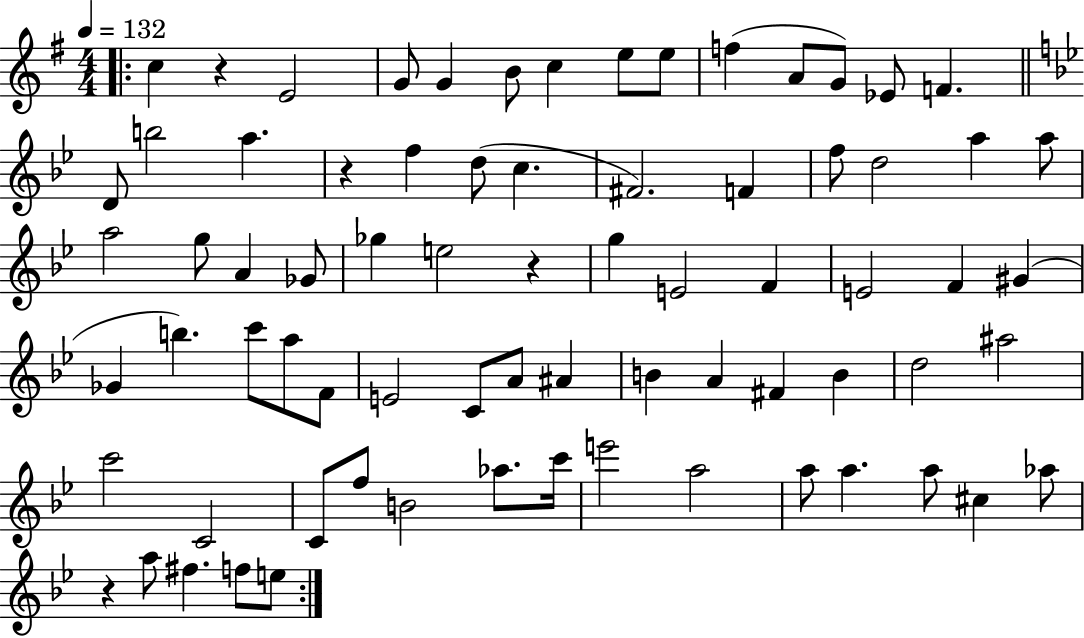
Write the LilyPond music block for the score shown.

{
  \clef treble
  \numericTimeSignature
  \time 4/4
  \key g \major
  \tempo 4 = 132
  \repeat volta 2 { \bar ".|:" c''4 r4 e'2 | g'8 g'4 b'8 c''4 e''8 e''8 | f''4( a'8 g'8) ees'8 f'4. | \bar "||" \break \key bes \major d'8 b''2 a''4. | r4 f''4 d''8( c''4. | fis'2.) f'4 | f''8 d''2 a''4 a''8 | \break a''2 g''8 a'4 ges'8 | ges''4 e''2 r4 | g''4 e'2 f'4 | e'2 f'4 gis'4( | \break ges'4 b''4.) c'''8 a''8 f'8 | e'2 c'8 a'8 ais'4 | b'4 a'4 fis'4 b'4 | d''2 ais''2 | \break c'''2 c'2 | c'8 f''8 b'2 aes''8. c'''16 | e'''2 a''2 | a''8 a''4. a''8 cis''4 aes''8 | \break r4 a''8 fis''4. f''8 e''8 | }
}